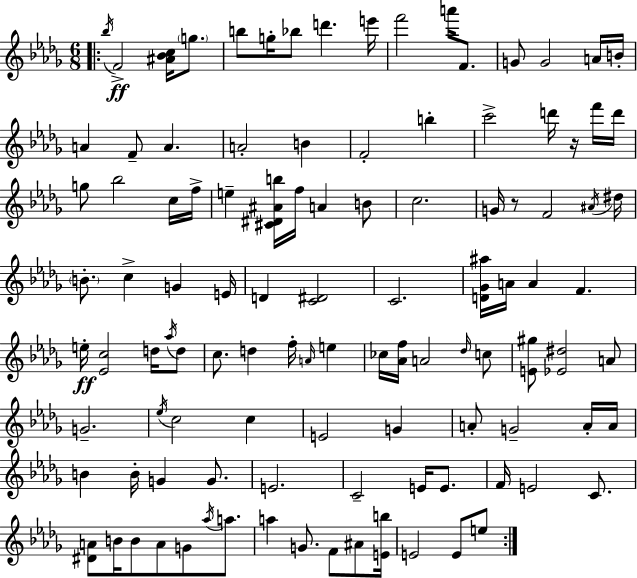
{Bb5/s} F4/h [A#4,Bb4,C5]/s G5/e. B5/e G5/s Bb5/e D6/q. E6/s F6/h A6/s F4/e. G4/e G4/h A4/s B4/s A4/q F4/e A4/q. A4/h B4/q F4/h B5/q C6/h D6/s R/s F6/s D6/s G5/e Bb5/h C5/s F5/s E5/q [C#4,D#4,A#4,B5]/s F5/s A4/q B4/e C5/h. G4/s R/e F4/h {A#4/s} D#5/s B4/e. C5/q G4/q E4/s D4/q [C4,D#4]/h C4/h. [D4,Gb4,A#5]/s A4/s A4/q F4/q. E5/s [Eb4,C5]/h D5/s {Ab5/s} D5/e C5/e. D5/q F5/s {A4/s} E5/q Cb5/s [Ab4,F5]/s A4/h {Db5/s} C5/e [E4,G#5]/e [Eb4,D#5]/h A4/e G4/h. {Eb5/s} C5/h C5/q E4/h G4/q A4/e G4/h A4/s A4/s B4/q B4/s G4/q G4/e. E4/h. C4/h E4/s E4/e. F4/s E4/h C4/e. [D#4,A4]/e B4/s B4/e A4/e G4/e {Ab5/s} A5/e. A5/q G4/e. F4/e A#4/e [E4,B5]/s E4/h E4/e E5/e